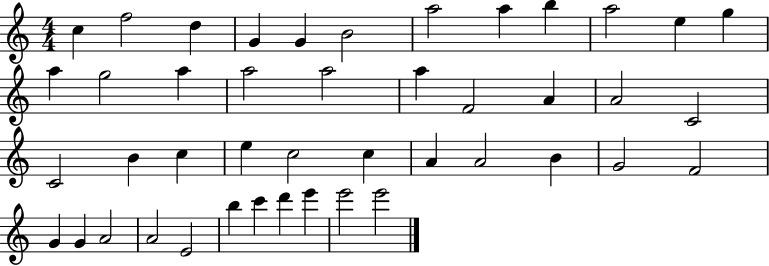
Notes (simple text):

C5/q F5/h D5/q G4/q G4/q B4/h A5/h A5/q B5/q A5/h E5/q G5/q A5/q G5/h A5/q A5/h A5/h A5/q F4/h A4/q A4/h C4/h C4/h B4/q C5/q E5/q C5/h C5/q A4/q A4/h B4/q G4/h F4/h G4/q G4/q A4/h A4/h E4/h B5/q C6/q D6/q E6/q E6/h E6/h